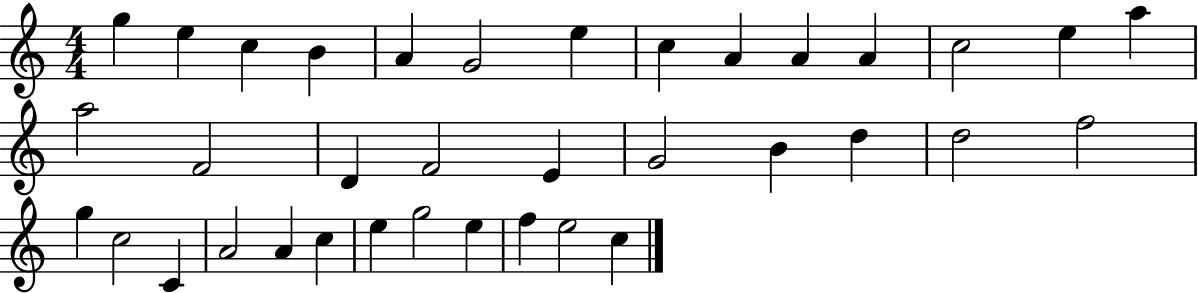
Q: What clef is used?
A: treble